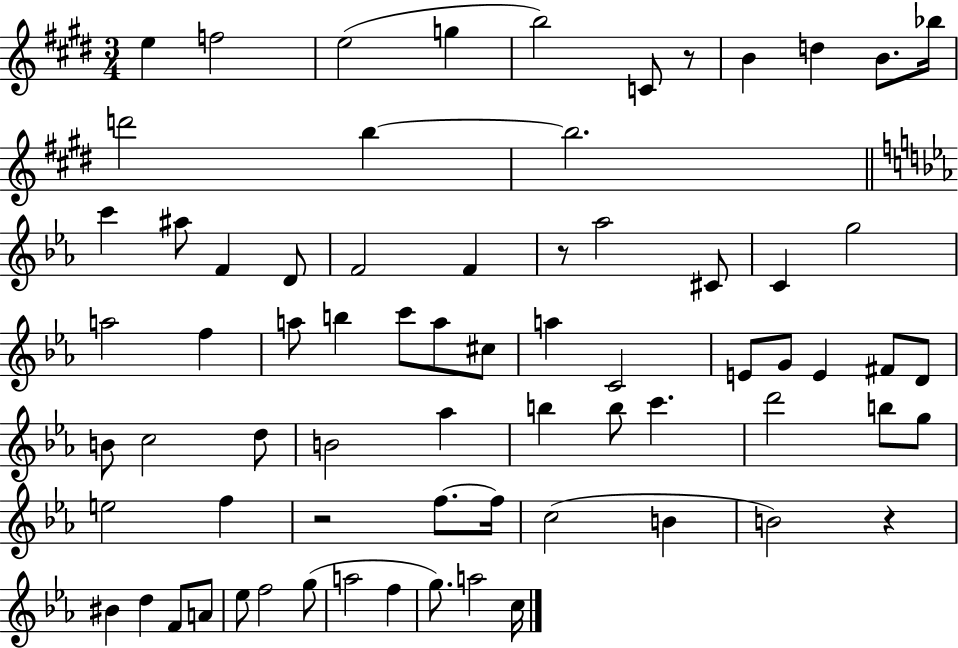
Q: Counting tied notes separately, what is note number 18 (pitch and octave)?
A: F4